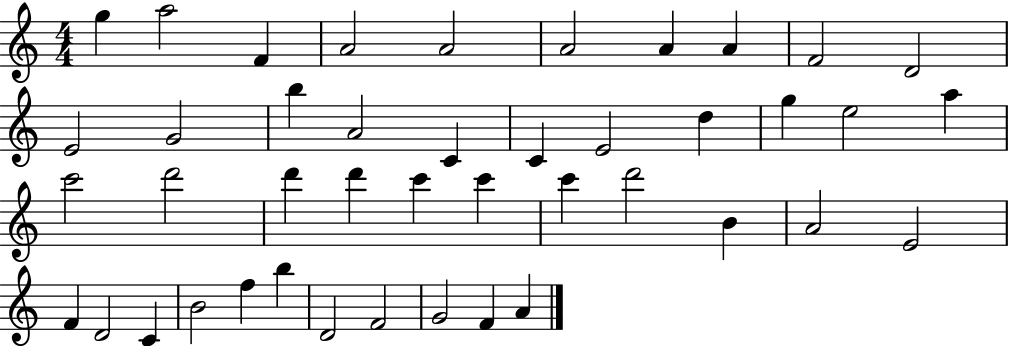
{
  \clef treble
  \numericTimeSignature
  \time 4/4
  \key c \major
  g''4 a''2 f'4 | a'2 a'2 | a'2 a'4 a'4 | f'2 d'2 | \break e'2 g'2 | b''4 a'2 c'4 | c'4 e'2 d''4 | g''4 e''2 a''4 | \break c'''2 d'''2 | d'''4 d'''4 c'''4 c'''4 | c'''4 d'''2 b'4 | a'2 e'2 | \break f'4 d'2 c'4 | b'2 f''4 b''4 | d'2 f'2 | g'2 f'4 a'4 | \break \bar "|."
}